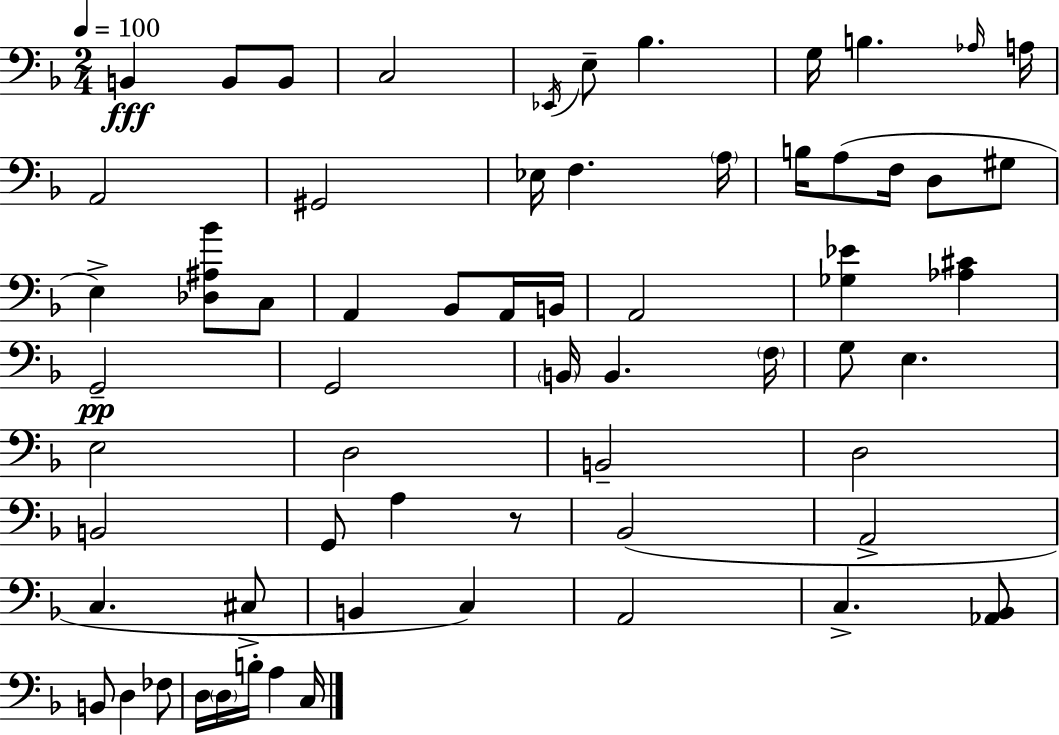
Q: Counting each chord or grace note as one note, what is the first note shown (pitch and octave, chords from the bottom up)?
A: B2